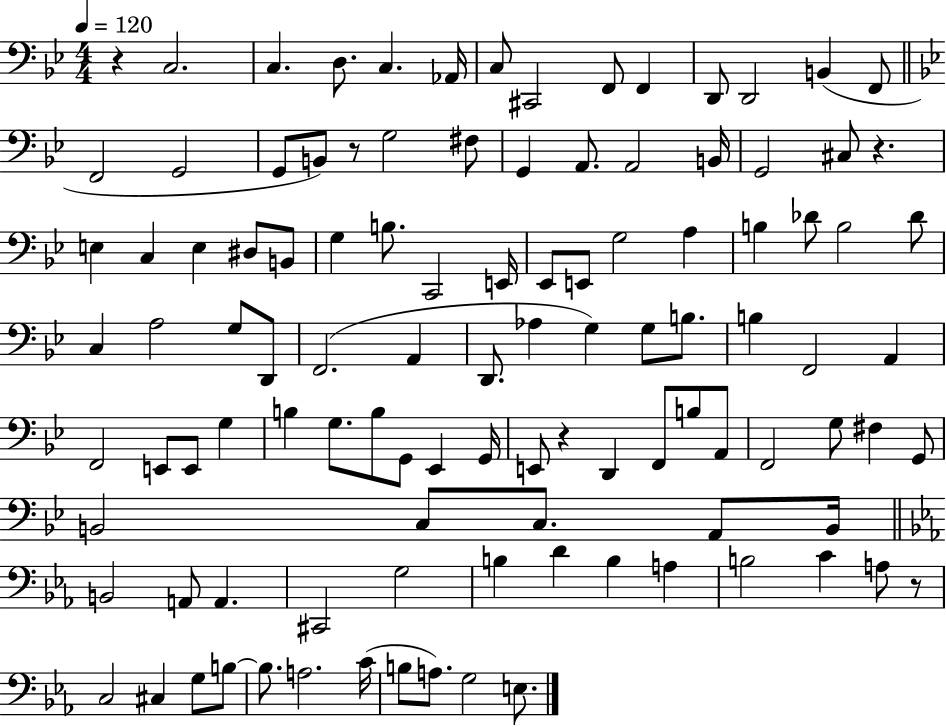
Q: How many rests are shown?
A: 5